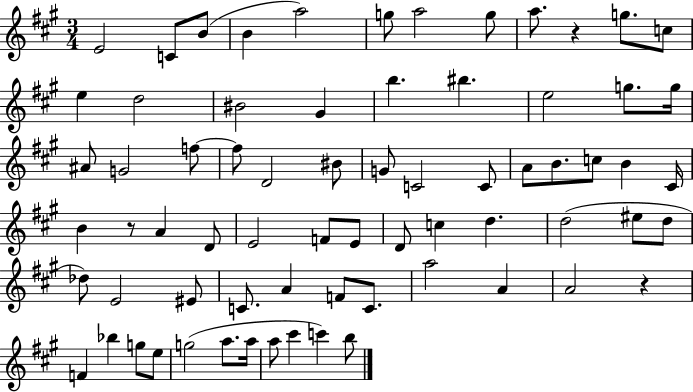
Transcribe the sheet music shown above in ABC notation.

X:1
T:
M:3/4
L:1/8
K:A
E4 =C (B | B2 a4) | =g a4 =g | a3/2 z2 =g3/2 =c |
e2 d4 | ^B4 G2 | b3 ^b3 | e4 =g3/2 =g/2 |
^A =G4 =f- | =f D4 ^B | =G =C4 =C | A B3/2 =c B2 ^C/2 |
B2 z A2 D | E4 =F E | D =c2 d3 | (d4 ^e d |
_d) E4 ^E | =C3/2 A2 =F =C3/2 | a4 A2 | A4 z2 |
=F2 _b2 =g e | (=g4 a3/2 a/2 | a c'2 =c'2) b |]